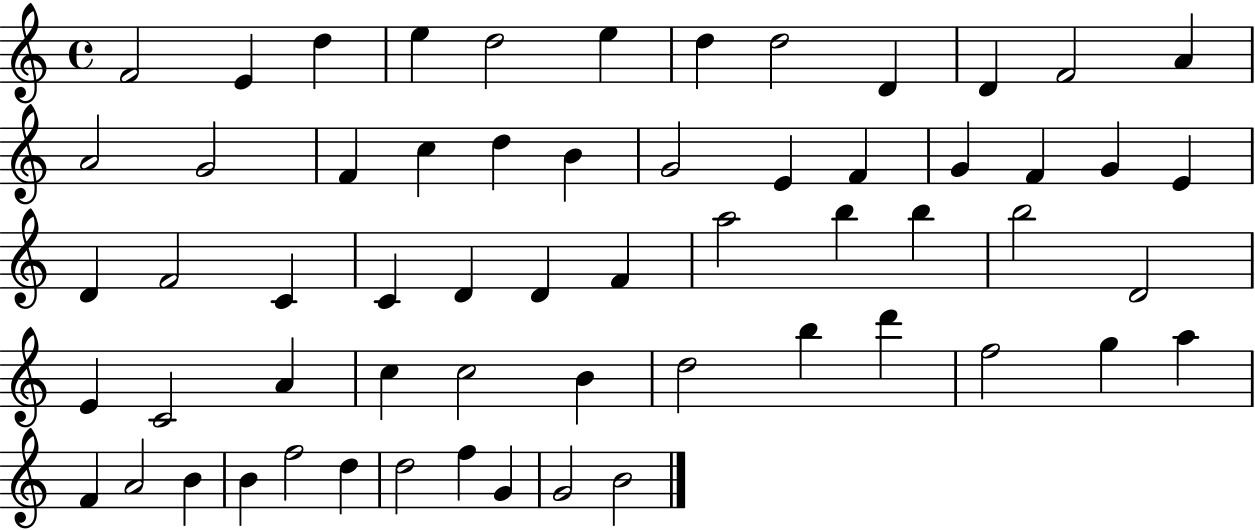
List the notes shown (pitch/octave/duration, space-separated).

F4/h E4/q D5/q E5/q D5/h E5/q D5/q D5/h D4/q D4/q F4/h A4/q A4/h G4/h F4/q C5/q D5/q B4/q G4/h E4/q F4/q G4/q F4/q G4/q E4/q D4/q F4/h C4/q C4/q D4/q D4/q F4/q A5/h B5/q B5/q B5/h D4/h E4/q C4/h A4/q C5/q C5/h B4/q D5/h B5/q D6/q F5/h G5/q A5/q F4/q A4/h B4/q B4/q F5/h D5/q D5/h F5/q G4/q G4/h B4/h